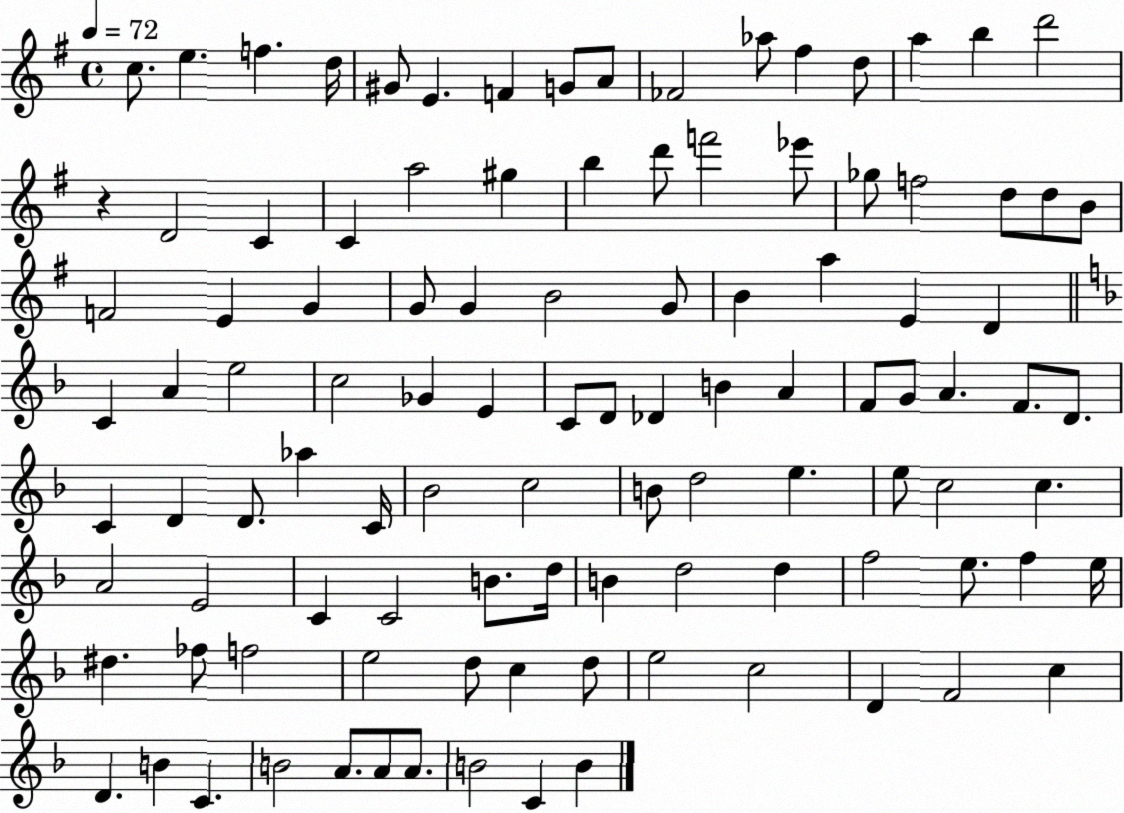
X:1
T:
M:C
L:1/8
Q:1/4=72
K:G
c3/2 e3 =f3 d/2 | ^G E3 =F2 =G A | _F4 _a ^f2 d | a2 b2 d'4 |
z2 D4 C2 | C2 a4 ^g2 | b2 d' =f'4 _e' | _g =f4 d d B |
=F4 E2 G2 | G G2 B4 G | B2 a2 E2 D2 ||
K:Dm
C2 A2 e4 | c4 _G2 E2 | C D _D2 =B2 A2 | F G A3 F3/2 D3/2 |
C2 D2 D3/2 _a2 C/2 | B4 c4 | =B d4 e3 | e c4 c3 |
A4 E4 | C2 C4 =B3/2 d/2 | =B2 d4 d2 | f4 e3/2 f2 e/2 |
^d3 _f =f4 | e4 d c2 d | e4 c4 | D2 F4 c2 |
D3 =B2 C3 | =B4 A3/2 A A3/2 | =B4 C2 =B2 |]